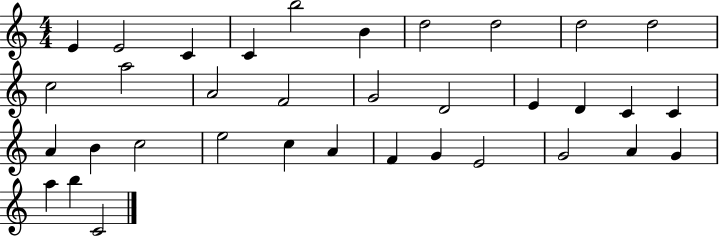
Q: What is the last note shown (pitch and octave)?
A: C4